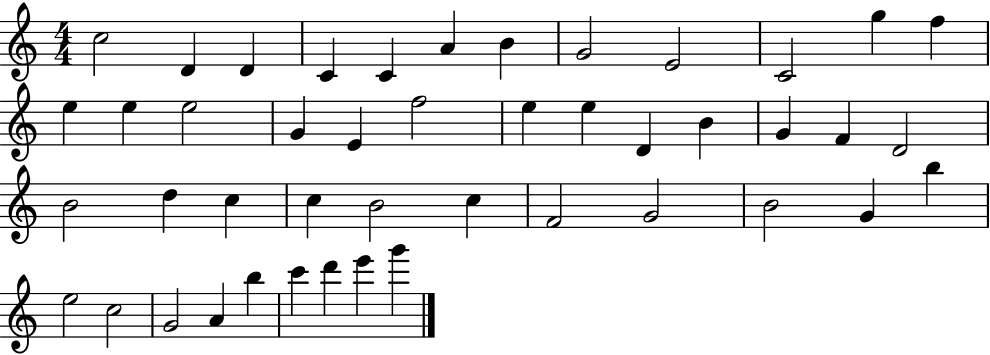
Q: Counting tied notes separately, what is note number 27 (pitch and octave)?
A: D5